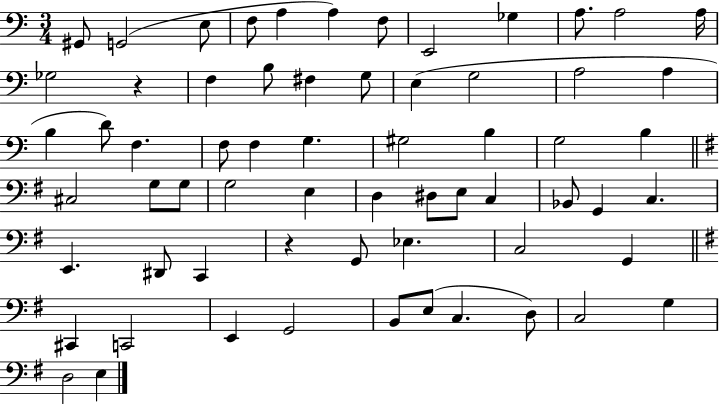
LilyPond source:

{
  \clef bass
  \numericTimeSignature
  \time 3/4
  \key c \major
  gis,8 g,2( e8 | f8 a4 a4) f8 | e,2 ges4 | a8. a2 a16 | \break ges2 r4 | f4 b8 fis4 g8 | e4( g2 | a2 a4 | \break b4 d'8) f4. | f8 f4 g4. | gis2 b4 | g2 b4 | \break \bar "||" \break \key e \minor cis2 g8 g8 | g2 e4 | d4 dis8 e8 c4 | bes,8 g,4 c4. | \break e,4. dis,8 c,4 | r4 g,8 ees4. | c2 g,4 | \bar "||" \break \key g \major cis,4 c,2 | e,4 g,2 | b,8 e8( c4. d8) | c2 g4 | \break d2 e4 | \bar "|."
}